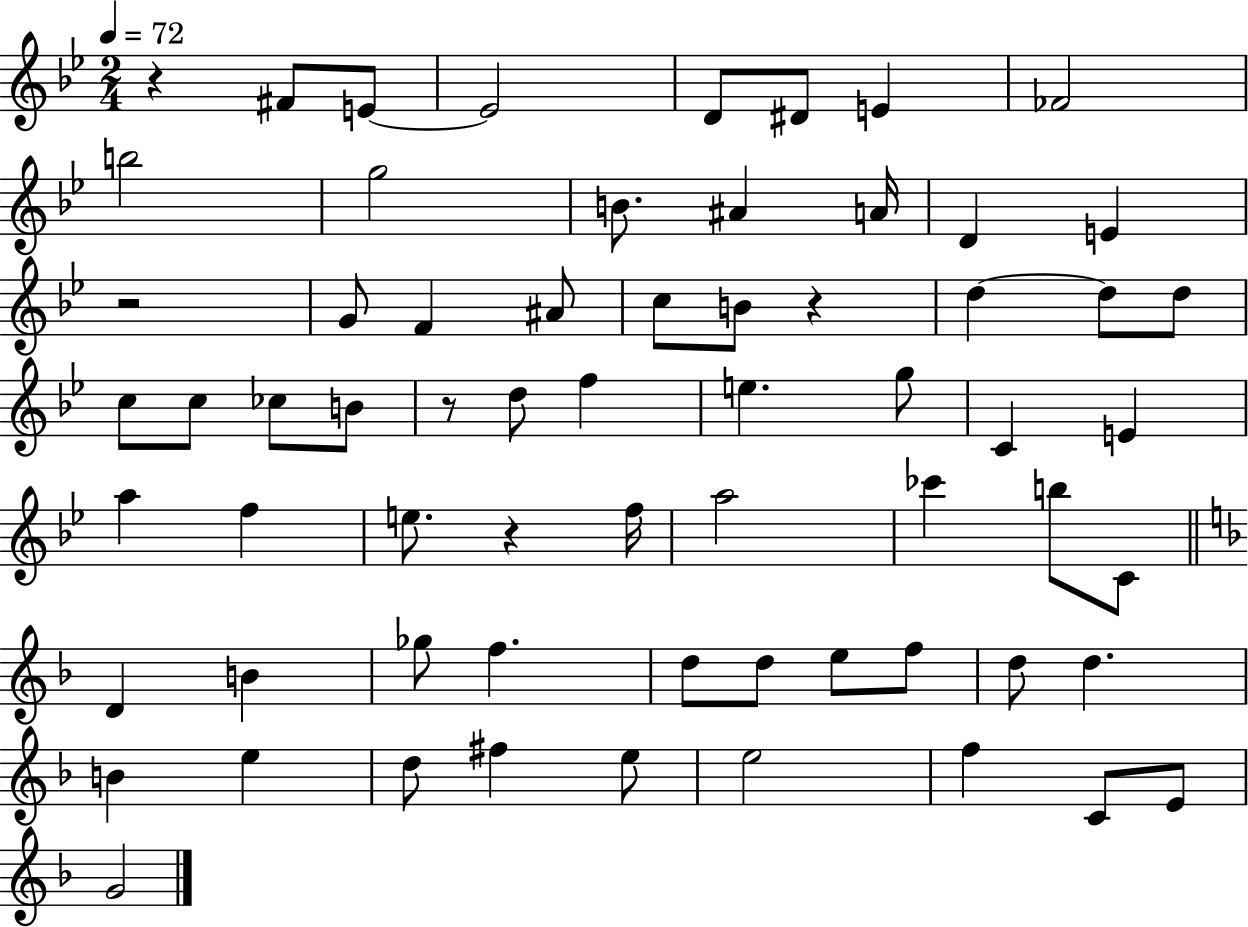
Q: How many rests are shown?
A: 5